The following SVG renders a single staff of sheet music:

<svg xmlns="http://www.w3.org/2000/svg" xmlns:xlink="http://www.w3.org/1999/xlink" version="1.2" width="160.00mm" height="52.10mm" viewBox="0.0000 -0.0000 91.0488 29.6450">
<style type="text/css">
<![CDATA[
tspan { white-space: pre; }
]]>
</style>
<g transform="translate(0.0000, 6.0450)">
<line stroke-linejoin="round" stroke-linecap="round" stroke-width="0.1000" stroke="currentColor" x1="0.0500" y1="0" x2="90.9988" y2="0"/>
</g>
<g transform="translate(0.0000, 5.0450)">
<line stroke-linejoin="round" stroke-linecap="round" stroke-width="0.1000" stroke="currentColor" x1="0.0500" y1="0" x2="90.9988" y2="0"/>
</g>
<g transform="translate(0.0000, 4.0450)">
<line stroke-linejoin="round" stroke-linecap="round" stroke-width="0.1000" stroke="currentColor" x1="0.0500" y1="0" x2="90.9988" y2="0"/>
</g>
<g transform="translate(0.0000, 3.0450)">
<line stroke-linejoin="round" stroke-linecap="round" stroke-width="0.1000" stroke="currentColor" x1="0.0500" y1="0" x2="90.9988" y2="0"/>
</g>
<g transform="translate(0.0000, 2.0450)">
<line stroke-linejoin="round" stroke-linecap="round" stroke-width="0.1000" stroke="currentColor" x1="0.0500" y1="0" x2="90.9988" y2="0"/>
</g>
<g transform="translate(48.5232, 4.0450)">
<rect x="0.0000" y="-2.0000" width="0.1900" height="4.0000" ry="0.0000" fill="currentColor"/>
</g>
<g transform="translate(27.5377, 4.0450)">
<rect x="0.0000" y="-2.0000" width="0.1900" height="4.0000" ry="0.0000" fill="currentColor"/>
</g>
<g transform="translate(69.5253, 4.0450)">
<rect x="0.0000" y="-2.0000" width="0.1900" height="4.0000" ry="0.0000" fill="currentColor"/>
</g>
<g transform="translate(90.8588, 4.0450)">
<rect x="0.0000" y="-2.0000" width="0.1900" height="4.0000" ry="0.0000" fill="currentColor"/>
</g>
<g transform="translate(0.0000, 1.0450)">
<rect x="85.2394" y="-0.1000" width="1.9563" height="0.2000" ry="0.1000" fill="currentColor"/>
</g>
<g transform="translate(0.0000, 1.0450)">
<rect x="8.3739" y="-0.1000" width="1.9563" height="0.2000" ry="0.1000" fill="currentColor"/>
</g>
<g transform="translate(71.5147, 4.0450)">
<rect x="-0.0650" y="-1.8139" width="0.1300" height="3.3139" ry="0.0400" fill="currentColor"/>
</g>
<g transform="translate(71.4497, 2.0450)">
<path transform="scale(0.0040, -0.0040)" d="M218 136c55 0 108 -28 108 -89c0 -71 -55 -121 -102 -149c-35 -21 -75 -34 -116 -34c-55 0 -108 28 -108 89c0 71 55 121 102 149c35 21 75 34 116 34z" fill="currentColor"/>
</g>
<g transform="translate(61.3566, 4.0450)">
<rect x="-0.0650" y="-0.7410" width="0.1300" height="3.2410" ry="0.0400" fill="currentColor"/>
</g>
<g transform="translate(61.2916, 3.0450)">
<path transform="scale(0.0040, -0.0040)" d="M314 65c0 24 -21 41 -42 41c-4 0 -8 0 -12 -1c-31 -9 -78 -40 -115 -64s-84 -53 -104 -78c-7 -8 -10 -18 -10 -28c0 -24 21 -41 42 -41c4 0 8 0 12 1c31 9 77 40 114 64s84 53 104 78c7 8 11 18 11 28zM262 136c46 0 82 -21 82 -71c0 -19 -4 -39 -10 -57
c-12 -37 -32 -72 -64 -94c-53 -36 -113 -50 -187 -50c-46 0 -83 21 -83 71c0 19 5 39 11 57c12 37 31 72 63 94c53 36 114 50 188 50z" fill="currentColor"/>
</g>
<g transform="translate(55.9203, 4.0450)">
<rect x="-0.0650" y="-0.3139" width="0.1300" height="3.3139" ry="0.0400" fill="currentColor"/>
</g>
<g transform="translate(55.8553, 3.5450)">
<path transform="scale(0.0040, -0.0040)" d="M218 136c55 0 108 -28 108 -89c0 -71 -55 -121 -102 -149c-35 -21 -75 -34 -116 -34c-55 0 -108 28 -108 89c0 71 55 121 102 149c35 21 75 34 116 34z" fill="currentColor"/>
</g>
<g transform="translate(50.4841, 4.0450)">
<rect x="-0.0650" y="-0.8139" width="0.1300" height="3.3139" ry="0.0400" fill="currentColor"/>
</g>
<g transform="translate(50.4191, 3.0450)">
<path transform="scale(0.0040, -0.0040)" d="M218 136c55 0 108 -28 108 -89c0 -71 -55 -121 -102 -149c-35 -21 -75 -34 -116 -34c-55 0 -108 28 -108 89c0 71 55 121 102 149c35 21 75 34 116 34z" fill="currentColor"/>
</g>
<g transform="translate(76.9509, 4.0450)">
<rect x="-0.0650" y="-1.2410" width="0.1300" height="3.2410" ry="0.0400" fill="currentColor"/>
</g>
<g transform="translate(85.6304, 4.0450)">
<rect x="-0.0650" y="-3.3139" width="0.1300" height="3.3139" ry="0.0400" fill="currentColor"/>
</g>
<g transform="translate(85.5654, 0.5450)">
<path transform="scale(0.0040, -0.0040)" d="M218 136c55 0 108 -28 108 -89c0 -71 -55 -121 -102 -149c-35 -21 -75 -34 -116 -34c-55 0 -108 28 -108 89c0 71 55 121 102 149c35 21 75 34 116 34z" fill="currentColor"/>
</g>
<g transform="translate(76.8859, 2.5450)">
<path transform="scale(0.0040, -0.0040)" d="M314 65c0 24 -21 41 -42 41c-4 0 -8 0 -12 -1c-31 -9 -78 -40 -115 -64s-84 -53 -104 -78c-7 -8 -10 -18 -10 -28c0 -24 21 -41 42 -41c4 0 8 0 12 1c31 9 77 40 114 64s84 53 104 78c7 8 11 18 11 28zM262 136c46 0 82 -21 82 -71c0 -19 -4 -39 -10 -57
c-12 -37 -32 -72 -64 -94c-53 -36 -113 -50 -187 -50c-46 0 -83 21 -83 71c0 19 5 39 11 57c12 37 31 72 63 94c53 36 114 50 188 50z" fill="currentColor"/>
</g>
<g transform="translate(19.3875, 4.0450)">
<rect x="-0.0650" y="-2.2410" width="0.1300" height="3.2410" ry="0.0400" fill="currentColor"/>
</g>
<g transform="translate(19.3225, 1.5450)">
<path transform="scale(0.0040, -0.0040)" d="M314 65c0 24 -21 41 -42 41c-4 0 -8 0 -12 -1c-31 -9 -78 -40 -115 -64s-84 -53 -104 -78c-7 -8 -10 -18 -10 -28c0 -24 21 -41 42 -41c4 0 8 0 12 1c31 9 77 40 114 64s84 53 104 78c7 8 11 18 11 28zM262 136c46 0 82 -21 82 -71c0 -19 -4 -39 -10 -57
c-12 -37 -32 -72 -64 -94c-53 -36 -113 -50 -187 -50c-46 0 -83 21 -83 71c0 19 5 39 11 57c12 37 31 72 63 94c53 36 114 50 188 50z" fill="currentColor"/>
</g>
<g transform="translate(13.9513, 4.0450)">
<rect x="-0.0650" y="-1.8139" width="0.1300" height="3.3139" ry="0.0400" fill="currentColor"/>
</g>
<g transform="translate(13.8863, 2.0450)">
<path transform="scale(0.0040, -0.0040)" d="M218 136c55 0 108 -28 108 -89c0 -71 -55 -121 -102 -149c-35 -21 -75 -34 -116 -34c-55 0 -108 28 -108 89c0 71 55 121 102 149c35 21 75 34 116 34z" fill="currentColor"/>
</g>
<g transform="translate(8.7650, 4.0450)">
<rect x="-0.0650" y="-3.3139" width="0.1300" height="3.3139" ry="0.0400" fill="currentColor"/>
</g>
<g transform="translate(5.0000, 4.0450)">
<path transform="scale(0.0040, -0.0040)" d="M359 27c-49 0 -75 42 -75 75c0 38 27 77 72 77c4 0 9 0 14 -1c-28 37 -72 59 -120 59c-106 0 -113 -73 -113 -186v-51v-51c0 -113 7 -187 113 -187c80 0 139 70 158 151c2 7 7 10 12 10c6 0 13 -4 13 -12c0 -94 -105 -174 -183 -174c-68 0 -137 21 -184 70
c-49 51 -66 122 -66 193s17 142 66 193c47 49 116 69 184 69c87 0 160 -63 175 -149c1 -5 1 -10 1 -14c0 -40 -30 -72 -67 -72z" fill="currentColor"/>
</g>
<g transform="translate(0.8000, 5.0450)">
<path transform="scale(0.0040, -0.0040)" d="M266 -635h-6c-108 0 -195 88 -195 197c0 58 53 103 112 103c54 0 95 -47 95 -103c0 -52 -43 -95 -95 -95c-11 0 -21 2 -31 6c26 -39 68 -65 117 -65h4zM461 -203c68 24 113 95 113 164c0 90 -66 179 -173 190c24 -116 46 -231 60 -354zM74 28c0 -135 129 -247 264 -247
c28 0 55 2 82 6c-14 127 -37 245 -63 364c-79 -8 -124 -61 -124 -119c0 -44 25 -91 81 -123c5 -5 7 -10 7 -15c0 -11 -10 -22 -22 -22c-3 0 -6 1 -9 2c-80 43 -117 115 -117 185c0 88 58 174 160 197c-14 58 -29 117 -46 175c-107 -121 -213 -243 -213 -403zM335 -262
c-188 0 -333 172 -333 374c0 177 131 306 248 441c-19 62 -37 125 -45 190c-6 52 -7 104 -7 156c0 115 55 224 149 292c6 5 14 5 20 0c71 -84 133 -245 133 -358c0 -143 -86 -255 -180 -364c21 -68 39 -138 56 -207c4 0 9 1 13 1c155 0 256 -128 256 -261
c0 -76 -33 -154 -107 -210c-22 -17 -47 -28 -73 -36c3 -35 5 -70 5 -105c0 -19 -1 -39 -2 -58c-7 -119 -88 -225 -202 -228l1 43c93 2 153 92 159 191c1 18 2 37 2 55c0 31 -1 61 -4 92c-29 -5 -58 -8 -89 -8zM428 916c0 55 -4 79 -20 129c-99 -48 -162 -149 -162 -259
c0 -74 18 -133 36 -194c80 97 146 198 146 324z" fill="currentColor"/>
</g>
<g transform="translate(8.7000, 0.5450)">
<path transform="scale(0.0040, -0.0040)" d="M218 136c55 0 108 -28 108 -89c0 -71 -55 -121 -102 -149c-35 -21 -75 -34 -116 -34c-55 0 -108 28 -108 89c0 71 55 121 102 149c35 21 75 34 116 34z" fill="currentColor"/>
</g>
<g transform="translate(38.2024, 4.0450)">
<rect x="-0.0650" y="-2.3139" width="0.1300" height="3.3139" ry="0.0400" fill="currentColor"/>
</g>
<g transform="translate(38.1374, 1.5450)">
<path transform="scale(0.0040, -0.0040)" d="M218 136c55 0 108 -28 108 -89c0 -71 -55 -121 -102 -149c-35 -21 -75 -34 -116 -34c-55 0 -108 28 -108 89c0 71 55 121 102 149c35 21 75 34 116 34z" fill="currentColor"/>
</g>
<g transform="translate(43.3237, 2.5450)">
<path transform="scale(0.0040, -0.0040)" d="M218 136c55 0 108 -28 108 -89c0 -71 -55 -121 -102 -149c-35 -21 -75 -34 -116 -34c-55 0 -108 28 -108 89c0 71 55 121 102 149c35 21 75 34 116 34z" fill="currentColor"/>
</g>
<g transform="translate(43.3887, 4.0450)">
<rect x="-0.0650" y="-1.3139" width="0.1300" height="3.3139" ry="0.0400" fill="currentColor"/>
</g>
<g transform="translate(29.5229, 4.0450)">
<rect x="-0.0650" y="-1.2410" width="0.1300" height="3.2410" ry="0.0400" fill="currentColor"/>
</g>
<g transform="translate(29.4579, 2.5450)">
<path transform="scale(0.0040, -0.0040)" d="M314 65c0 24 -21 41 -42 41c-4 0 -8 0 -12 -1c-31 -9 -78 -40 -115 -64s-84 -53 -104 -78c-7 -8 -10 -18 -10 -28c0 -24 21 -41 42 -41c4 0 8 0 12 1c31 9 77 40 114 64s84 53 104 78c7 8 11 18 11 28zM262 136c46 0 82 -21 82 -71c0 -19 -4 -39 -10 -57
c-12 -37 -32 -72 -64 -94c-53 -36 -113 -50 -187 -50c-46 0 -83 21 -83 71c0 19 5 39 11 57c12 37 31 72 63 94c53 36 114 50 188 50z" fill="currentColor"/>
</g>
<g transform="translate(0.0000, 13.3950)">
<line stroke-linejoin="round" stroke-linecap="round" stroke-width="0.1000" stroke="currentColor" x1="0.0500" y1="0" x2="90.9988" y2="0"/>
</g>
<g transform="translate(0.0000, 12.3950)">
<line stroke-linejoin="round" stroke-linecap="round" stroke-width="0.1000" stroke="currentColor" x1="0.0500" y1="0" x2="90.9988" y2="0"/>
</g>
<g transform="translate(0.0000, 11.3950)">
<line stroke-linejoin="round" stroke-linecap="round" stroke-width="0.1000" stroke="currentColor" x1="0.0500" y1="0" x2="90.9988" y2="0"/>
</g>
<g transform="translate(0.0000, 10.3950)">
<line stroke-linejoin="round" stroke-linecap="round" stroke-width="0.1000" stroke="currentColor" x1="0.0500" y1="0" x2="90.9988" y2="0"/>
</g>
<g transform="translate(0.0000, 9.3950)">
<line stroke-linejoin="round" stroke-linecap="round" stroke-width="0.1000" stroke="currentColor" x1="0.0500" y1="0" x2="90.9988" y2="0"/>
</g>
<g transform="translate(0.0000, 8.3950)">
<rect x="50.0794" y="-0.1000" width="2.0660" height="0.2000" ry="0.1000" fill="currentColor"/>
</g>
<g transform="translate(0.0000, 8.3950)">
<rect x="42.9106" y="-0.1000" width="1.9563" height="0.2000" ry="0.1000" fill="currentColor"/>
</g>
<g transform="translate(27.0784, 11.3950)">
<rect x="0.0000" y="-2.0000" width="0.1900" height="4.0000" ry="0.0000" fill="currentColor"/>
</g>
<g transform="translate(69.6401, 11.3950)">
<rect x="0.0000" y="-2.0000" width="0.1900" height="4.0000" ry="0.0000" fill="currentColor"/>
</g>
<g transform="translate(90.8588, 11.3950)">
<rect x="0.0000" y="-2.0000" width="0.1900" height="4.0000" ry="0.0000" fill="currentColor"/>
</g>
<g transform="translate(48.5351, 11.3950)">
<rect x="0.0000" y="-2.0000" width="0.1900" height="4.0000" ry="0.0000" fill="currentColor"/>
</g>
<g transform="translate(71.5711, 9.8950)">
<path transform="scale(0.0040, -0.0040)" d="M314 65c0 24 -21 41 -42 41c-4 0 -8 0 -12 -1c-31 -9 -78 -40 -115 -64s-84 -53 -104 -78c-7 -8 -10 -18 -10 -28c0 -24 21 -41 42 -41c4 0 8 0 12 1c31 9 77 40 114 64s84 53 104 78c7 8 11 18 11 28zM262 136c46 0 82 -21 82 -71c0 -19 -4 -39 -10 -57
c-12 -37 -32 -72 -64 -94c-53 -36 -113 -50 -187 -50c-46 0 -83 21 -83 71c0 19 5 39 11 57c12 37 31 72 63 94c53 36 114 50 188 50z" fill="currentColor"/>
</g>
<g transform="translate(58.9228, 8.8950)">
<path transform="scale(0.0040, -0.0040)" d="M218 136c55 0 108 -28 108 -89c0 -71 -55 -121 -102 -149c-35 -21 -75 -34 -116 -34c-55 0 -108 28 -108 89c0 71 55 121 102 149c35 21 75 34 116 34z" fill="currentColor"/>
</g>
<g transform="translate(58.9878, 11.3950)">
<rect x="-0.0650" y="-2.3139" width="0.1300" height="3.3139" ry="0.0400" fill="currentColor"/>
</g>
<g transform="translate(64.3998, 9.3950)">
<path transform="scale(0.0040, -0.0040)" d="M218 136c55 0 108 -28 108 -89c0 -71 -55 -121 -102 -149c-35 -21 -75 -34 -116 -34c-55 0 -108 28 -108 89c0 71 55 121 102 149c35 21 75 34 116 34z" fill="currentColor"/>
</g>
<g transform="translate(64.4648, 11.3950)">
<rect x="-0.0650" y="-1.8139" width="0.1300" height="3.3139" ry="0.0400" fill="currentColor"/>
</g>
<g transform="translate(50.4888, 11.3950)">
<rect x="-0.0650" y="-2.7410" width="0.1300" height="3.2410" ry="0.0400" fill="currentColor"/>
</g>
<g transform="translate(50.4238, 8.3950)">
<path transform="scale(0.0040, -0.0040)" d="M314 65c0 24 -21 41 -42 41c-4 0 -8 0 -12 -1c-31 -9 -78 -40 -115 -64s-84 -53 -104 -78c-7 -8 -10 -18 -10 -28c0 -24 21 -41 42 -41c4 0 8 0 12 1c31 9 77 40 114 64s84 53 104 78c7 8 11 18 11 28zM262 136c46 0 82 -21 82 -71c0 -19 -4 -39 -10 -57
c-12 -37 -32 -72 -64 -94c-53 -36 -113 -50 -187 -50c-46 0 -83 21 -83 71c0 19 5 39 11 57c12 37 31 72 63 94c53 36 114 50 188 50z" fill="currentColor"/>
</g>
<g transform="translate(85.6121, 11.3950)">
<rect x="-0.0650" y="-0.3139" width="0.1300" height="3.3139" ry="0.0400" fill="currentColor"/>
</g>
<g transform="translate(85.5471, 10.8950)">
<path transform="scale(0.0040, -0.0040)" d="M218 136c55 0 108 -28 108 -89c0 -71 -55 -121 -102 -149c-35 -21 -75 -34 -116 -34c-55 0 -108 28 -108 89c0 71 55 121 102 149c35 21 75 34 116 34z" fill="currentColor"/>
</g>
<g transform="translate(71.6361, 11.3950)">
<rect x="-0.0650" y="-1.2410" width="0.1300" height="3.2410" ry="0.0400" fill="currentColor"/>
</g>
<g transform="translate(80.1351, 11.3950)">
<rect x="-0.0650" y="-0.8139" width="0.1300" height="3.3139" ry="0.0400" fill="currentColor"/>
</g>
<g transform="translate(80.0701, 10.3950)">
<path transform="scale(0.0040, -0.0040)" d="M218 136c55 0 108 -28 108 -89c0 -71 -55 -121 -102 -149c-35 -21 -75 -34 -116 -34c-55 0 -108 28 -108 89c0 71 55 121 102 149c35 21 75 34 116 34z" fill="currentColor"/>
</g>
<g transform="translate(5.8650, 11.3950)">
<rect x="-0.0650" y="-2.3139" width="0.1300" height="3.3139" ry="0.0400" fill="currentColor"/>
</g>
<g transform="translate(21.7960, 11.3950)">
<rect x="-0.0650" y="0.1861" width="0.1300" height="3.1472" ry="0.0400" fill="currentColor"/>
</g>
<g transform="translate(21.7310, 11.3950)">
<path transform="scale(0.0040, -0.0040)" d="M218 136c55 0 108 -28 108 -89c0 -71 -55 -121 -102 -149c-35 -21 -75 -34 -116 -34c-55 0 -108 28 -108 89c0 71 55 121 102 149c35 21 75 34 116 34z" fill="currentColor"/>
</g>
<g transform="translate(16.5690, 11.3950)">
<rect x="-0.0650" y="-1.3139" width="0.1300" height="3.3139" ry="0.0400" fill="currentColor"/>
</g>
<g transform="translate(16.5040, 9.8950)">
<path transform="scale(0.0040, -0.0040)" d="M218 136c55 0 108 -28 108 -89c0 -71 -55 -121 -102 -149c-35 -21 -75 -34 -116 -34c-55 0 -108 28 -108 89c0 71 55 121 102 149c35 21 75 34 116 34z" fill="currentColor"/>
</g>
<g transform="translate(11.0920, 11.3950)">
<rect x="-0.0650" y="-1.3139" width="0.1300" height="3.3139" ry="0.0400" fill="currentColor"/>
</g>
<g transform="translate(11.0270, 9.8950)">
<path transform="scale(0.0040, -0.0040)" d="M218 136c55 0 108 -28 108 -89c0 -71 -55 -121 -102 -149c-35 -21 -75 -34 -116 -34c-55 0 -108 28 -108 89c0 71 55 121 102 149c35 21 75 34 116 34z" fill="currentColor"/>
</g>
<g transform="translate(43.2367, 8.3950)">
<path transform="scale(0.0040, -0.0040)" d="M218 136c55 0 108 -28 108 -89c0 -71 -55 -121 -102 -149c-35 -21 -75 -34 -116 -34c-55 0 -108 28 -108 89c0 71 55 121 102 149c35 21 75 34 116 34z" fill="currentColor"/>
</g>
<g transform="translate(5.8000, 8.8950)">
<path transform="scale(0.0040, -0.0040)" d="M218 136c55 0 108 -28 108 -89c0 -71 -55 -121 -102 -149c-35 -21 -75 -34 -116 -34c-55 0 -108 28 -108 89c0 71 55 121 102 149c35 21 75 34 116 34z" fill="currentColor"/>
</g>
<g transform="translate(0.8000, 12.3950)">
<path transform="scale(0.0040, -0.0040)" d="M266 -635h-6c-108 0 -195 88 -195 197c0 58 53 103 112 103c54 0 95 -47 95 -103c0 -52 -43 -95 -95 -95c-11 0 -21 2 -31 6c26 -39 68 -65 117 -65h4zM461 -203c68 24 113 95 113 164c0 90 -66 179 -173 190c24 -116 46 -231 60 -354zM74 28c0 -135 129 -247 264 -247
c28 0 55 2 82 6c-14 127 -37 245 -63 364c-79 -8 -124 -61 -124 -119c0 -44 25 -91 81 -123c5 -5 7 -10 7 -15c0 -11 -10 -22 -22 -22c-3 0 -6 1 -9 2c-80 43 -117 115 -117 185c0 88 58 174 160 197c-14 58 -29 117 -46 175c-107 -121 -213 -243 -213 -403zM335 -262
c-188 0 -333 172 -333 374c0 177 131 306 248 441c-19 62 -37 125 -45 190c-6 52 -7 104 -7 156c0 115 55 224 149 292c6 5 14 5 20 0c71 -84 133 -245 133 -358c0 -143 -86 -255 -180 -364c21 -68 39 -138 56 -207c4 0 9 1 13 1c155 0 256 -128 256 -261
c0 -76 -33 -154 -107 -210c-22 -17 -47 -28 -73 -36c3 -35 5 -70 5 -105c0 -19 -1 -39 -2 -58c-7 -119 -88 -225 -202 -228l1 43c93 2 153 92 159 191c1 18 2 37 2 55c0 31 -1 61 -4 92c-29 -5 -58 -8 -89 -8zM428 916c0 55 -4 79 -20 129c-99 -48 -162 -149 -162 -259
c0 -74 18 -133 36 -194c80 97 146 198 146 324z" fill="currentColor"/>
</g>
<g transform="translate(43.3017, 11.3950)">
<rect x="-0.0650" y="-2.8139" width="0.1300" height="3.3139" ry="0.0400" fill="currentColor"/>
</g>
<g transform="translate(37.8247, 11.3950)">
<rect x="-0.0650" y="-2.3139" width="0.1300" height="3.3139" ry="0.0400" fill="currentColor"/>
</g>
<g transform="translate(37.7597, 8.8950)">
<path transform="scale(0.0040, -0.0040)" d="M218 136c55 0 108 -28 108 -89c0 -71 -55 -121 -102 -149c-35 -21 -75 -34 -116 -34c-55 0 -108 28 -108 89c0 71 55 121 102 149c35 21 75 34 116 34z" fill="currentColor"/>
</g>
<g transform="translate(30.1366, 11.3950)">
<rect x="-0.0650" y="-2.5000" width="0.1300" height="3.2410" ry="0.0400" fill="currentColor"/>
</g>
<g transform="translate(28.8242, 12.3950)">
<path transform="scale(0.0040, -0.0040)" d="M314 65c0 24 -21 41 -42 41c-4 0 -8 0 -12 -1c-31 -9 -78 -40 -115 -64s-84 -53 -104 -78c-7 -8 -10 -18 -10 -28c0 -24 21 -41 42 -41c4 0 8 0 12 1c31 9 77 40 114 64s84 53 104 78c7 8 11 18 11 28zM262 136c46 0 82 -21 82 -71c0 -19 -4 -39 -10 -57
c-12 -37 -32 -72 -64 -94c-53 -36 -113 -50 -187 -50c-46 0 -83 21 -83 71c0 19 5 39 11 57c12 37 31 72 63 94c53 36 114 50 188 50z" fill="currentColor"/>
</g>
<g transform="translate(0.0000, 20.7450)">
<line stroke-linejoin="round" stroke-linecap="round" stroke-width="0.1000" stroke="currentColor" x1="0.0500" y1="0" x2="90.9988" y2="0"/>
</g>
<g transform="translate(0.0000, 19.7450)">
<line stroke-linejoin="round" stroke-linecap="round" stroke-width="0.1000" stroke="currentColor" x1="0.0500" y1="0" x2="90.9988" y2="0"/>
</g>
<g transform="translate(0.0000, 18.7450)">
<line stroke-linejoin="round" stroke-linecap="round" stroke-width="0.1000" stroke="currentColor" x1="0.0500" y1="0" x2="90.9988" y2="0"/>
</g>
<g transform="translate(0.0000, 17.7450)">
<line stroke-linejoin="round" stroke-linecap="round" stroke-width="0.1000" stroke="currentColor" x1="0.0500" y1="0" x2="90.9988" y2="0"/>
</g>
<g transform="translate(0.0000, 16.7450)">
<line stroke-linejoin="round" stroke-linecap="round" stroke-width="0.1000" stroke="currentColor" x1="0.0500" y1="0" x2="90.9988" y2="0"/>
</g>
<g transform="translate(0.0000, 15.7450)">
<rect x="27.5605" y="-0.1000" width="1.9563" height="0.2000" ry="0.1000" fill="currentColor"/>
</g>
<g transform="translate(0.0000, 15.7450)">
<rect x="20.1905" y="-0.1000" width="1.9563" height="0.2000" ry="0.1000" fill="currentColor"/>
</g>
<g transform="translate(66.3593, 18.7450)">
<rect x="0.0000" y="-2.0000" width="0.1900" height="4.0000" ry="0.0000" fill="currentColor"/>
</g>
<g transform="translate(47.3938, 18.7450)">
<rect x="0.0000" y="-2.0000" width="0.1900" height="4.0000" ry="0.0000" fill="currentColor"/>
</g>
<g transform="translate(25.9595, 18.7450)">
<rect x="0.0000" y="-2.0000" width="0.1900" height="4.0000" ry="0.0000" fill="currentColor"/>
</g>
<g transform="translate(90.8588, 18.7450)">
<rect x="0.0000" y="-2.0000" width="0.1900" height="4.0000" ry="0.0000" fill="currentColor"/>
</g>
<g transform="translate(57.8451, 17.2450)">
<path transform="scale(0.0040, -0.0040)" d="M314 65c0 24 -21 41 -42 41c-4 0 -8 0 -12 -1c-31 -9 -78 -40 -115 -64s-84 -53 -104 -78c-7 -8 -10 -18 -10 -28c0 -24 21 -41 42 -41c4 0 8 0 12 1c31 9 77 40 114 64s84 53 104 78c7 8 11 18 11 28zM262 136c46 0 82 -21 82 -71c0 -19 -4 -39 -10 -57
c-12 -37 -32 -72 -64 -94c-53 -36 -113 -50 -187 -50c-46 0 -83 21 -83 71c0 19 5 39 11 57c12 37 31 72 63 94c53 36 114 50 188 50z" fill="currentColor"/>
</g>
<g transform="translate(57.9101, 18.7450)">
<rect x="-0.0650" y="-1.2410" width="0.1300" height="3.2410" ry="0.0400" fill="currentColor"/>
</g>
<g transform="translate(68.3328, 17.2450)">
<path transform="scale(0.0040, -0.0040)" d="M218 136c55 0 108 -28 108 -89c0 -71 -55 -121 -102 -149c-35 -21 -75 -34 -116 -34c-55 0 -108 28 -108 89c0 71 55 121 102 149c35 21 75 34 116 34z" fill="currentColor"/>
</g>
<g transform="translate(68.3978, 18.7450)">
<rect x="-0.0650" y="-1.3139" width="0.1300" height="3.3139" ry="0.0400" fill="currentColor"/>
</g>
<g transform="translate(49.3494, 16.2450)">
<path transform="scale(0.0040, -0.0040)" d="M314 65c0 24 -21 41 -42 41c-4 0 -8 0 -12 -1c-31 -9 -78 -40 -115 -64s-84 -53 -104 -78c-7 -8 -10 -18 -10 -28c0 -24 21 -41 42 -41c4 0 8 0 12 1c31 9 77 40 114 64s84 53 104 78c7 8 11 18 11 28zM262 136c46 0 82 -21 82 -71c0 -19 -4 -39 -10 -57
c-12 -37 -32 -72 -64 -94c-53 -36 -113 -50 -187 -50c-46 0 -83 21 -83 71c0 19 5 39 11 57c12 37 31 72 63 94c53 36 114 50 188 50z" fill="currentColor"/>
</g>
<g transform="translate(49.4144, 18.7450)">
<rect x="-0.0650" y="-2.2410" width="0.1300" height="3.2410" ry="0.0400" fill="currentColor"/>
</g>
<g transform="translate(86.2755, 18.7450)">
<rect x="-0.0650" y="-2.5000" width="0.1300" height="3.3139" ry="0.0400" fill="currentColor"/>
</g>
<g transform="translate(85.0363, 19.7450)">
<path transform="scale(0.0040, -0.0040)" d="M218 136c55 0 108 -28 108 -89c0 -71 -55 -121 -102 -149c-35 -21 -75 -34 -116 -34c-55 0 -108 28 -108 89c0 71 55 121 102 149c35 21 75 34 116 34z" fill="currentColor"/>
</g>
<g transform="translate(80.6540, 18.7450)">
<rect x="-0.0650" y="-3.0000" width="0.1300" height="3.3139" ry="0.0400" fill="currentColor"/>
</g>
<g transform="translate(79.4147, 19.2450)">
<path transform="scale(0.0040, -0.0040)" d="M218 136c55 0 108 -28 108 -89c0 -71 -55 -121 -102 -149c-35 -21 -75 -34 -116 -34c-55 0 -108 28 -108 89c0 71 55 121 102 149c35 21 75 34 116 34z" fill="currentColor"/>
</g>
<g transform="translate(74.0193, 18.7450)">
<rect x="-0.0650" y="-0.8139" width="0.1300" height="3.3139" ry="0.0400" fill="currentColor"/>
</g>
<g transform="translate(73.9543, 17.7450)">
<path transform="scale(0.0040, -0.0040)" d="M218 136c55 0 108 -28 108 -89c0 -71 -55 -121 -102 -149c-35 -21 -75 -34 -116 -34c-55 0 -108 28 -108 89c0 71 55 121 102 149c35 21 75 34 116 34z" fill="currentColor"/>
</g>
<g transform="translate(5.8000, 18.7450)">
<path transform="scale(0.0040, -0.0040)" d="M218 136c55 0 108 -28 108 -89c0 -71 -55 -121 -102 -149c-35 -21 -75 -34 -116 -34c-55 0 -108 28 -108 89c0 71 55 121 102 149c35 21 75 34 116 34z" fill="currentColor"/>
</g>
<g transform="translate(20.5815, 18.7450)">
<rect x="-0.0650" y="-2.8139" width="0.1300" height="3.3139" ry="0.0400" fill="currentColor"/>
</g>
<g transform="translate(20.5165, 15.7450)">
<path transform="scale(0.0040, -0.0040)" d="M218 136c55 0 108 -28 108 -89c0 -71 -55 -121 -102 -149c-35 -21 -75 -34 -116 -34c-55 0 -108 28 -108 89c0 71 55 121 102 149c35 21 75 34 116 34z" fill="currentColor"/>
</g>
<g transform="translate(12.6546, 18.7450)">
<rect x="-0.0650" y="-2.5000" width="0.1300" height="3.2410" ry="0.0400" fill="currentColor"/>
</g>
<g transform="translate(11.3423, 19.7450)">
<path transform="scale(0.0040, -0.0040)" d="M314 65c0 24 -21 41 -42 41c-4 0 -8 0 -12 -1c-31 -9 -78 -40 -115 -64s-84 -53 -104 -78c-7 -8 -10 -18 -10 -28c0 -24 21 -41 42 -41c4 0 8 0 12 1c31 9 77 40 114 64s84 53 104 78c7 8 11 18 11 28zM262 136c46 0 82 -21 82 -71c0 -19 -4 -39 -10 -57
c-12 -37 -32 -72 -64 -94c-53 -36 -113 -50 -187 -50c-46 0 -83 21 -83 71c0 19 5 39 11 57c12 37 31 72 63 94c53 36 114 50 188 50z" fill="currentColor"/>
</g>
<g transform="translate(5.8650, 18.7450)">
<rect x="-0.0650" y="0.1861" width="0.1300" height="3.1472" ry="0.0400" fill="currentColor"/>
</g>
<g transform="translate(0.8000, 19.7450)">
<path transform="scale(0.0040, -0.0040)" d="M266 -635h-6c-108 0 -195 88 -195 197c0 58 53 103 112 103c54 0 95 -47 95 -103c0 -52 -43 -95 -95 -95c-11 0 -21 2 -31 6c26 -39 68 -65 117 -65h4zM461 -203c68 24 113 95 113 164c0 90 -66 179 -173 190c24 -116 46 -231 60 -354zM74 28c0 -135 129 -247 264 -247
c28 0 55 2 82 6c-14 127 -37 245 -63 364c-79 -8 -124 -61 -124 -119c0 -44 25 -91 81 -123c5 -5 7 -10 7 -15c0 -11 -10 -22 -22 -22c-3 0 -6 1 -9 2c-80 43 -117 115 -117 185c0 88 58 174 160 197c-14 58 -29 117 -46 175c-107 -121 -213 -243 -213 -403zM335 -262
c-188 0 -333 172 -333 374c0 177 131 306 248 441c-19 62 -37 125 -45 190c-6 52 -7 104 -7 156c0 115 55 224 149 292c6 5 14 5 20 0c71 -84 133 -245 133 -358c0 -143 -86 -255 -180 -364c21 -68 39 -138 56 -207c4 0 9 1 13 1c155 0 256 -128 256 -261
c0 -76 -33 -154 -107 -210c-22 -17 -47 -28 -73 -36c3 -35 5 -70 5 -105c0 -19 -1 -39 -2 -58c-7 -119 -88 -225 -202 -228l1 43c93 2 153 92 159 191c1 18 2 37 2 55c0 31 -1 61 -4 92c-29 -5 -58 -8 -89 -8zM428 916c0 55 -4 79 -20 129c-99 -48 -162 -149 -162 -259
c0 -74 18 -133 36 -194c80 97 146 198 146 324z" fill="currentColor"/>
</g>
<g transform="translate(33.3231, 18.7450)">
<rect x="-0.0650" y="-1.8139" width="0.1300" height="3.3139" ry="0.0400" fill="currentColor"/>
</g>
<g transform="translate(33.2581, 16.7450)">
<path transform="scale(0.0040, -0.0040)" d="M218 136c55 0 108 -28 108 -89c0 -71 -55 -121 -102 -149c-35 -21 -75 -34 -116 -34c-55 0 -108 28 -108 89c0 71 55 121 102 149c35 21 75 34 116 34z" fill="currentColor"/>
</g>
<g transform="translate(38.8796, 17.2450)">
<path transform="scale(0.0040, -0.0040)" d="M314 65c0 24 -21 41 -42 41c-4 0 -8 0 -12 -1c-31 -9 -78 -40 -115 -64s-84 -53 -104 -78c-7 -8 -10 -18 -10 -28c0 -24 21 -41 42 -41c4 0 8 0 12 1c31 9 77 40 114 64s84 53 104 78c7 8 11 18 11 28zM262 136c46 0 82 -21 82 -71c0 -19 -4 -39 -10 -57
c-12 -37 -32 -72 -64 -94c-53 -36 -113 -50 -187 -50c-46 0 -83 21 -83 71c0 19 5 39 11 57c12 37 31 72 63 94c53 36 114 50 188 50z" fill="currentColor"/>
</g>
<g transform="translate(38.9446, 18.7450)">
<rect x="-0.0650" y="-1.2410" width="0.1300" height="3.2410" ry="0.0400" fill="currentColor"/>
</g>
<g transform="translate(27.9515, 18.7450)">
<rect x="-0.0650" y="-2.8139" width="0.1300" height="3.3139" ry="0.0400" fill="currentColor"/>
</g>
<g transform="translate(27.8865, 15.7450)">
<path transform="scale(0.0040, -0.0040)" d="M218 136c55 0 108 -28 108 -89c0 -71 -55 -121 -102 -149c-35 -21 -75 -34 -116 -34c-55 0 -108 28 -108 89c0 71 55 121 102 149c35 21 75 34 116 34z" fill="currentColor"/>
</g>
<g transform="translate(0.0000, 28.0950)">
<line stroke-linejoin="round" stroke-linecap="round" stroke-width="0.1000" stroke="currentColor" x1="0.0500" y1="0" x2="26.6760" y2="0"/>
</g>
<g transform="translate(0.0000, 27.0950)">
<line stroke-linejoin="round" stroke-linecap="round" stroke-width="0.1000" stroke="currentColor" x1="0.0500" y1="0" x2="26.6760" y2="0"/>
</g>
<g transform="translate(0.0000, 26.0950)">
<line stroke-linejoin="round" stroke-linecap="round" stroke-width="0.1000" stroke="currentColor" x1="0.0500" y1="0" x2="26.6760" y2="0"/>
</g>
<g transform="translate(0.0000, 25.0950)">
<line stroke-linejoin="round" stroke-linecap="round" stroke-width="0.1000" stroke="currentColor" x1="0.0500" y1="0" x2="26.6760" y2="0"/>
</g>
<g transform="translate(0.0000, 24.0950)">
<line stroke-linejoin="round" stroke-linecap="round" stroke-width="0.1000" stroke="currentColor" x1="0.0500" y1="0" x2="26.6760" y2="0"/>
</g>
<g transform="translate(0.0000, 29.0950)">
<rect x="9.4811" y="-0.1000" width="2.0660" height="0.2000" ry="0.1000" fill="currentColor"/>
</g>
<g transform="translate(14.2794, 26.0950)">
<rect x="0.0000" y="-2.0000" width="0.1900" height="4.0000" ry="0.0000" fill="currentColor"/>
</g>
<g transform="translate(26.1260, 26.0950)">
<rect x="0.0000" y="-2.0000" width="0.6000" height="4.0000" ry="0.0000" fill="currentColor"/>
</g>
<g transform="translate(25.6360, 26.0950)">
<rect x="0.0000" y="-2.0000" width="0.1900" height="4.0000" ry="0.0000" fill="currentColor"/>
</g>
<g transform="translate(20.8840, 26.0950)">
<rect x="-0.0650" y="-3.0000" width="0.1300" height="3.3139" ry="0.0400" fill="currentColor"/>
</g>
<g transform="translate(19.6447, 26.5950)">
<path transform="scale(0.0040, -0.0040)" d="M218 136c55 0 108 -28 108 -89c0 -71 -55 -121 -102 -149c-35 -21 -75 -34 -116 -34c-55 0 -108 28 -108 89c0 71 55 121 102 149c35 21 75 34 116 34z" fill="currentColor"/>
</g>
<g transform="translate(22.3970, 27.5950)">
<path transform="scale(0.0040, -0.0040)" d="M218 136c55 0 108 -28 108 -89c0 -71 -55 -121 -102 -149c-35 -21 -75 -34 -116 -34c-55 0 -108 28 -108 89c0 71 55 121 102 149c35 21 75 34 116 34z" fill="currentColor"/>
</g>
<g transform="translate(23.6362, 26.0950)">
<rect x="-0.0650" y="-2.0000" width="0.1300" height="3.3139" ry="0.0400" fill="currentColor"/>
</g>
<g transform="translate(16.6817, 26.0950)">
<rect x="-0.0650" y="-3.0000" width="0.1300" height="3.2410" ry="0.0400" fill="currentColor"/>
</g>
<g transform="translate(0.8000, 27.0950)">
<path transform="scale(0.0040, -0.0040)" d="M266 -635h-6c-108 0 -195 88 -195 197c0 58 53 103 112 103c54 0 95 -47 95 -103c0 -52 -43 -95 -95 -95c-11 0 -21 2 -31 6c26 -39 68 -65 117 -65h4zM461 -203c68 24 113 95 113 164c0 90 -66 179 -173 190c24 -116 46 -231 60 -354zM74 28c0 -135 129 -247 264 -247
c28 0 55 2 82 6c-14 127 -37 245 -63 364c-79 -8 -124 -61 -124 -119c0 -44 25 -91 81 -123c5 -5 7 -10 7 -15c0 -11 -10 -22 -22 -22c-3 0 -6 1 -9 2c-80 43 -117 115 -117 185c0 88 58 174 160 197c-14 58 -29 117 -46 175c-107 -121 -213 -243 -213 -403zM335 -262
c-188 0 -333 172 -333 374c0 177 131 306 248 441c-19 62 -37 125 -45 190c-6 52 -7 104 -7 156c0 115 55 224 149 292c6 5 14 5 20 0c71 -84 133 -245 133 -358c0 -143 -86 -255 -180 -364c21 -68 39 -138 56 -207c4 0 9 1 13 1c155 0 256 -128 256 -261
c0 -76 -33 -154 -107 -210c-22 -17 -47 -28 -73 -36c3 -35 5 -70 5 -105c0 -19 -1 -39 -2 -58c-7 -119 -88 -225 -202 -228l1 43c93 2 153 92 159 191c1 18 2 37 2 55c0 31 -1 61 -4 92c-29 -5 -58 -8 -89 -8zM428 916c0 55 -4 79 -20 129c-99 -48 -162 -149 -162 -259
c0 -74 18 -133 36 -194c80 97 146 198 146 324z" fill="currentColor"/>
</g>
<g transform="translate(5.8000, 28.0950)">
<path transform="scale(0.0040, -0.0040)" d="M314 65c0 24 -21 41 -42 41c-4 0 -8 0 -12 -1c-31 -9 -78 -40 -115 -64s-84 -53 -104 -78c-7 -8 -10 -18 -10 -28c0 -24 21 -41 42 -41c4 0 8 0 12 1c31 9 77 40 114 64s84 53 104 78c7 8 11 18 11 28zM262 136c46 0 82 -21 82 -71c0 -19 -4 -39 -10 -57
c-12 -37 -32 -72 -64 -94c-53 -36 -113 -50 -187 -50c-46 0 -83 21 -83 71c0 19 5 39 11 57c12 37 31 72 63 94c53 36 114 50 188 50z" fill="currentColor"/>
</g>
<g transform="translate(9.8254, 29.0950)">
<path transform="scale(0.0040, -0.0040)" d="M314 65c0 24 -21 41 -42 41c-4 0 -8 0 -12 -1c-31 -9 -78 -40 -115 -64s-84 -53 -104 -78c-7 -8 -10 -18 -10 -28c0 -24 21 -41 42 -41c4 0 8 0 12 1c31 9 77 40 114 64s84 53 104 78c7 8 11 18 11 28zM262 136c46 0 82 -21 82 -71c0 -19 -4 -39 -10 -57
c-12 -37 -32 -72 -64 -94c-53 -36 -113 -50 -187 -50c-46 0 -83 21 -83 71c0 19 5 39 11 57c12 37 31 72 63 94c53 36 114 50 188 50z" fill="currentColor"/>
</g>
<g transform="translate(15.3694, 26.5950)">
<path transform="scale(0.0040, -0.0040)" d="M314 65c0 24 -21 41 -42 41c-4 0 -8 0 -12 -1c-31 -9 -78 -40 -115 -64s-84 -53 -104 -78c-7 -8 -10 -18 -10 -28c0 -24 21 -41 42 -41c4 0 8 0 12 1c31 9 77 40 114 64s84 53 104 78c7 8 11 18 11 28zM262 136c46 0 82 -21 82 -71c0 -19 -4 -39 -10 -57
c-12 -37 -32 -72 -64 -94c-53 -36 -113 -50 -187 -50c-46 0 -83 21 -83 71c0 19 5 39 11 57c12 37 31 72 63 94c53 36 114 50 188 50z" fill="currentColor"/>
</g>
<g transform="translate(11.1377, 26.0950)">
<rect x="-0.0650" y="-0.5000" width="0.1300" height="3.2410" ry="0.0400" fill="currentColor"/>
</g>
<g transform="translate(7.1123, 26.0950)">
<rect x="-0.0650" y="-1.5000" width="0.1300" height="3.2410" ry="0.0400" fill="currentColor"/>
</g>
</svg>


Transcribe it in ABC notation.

X:1
T:
M:C
L:1/8
K:C
b2 f2 g4 | e4 g2 e2 | d2 c2 d4 | f2 e4 b2 |
g2 e2 e2 B2 | G4 g2 a2 | a4 g2 f2 | e4 d2 c2 |
B2 G4 a2 | a2 f2 e4 | g4 e4 | e2 d2 A2 G2 |
E4 C4 | A4 A2 F2 |]